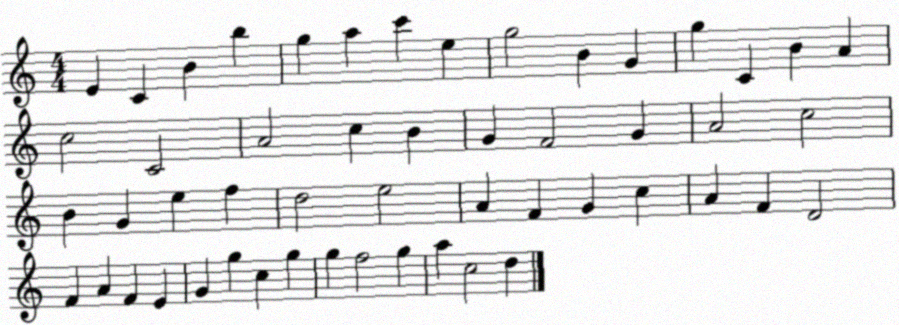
X:1
T:
M:4/4
L:1/8
K:C
E2 C2 B2 b2 | g2 a2 c'2 e2 | g4 B2 G2 | g2 C2 B2 A2 |
c4 C4 | A4 c2 B2 | G2 F4 G2 | A4 c4 |
B2 G2 e2 f2 | d4 e4 | A2 F2 G2 c2 | A2 F2 D4 |
F2 A2 F2 E2 | G2 g2 c2 g2 | g2 f4 g2 | a2 c4 d2 |]